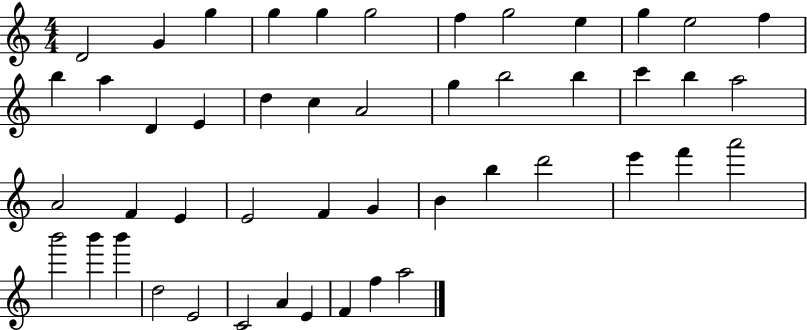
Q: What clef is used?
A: treble